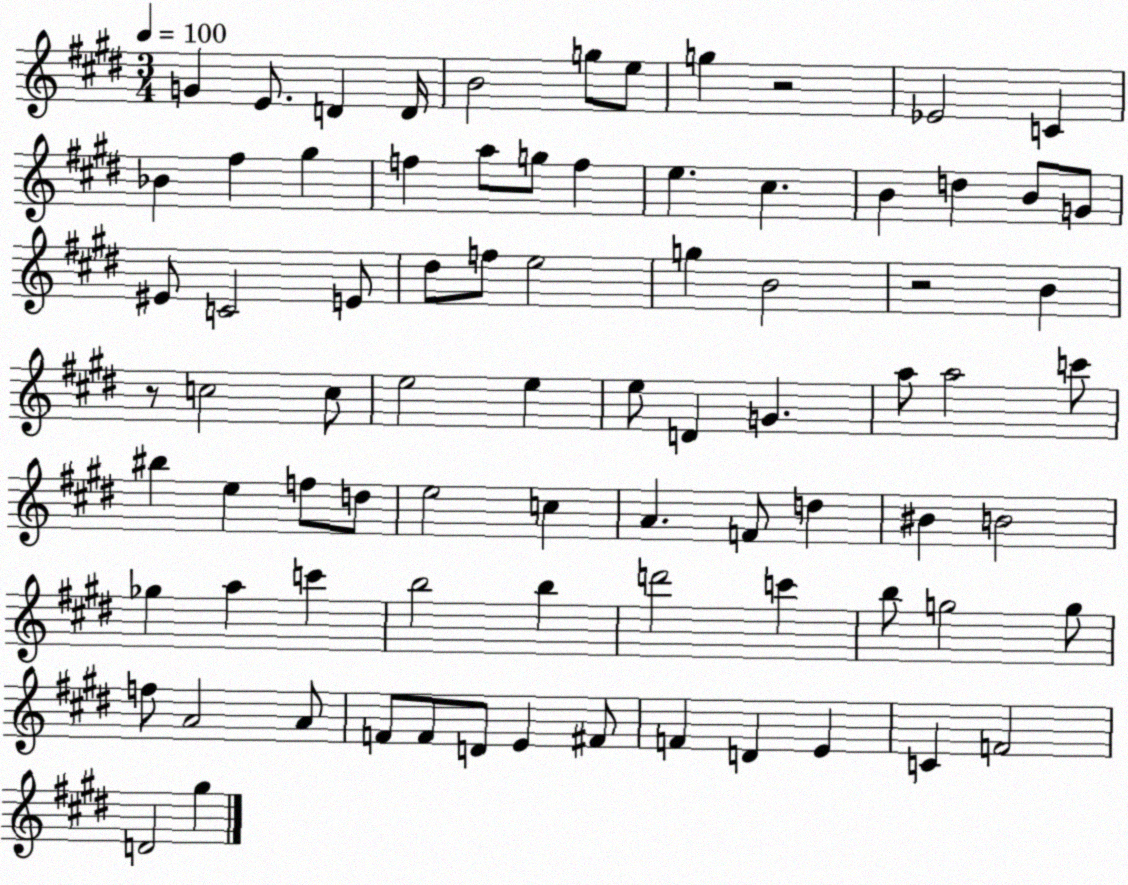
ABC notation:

X:1
T:
M:3/4
L:1/8
Q:1/4=100
K:E
=G2 E3/2 =D2 =D/2 | B4 =g e | =g2 z4 | _E4 =C2 |
_B2 f2 g2 | =f2 a =g =f2 | e3 c3 | B2 =d2 B =G |
^E =C4 =E | d =f e4 | =g2 B4 | z4 B2 |
z =c4 =c | e4 e2 | e =D2 =G3 | a a4 =c' |
^b2 e2 =f =d | e4 =c2 | A3 =F =d2 | ^B2 =B4 |
_g2 a2 =c'2 | b4 b2 | =d'4 =c'2 | b =g4 =g |
=f A4 A | =F =F =D E2 ^F | =F2 =D2 E2 | =C2 =F4 |
=D4 g2 |]